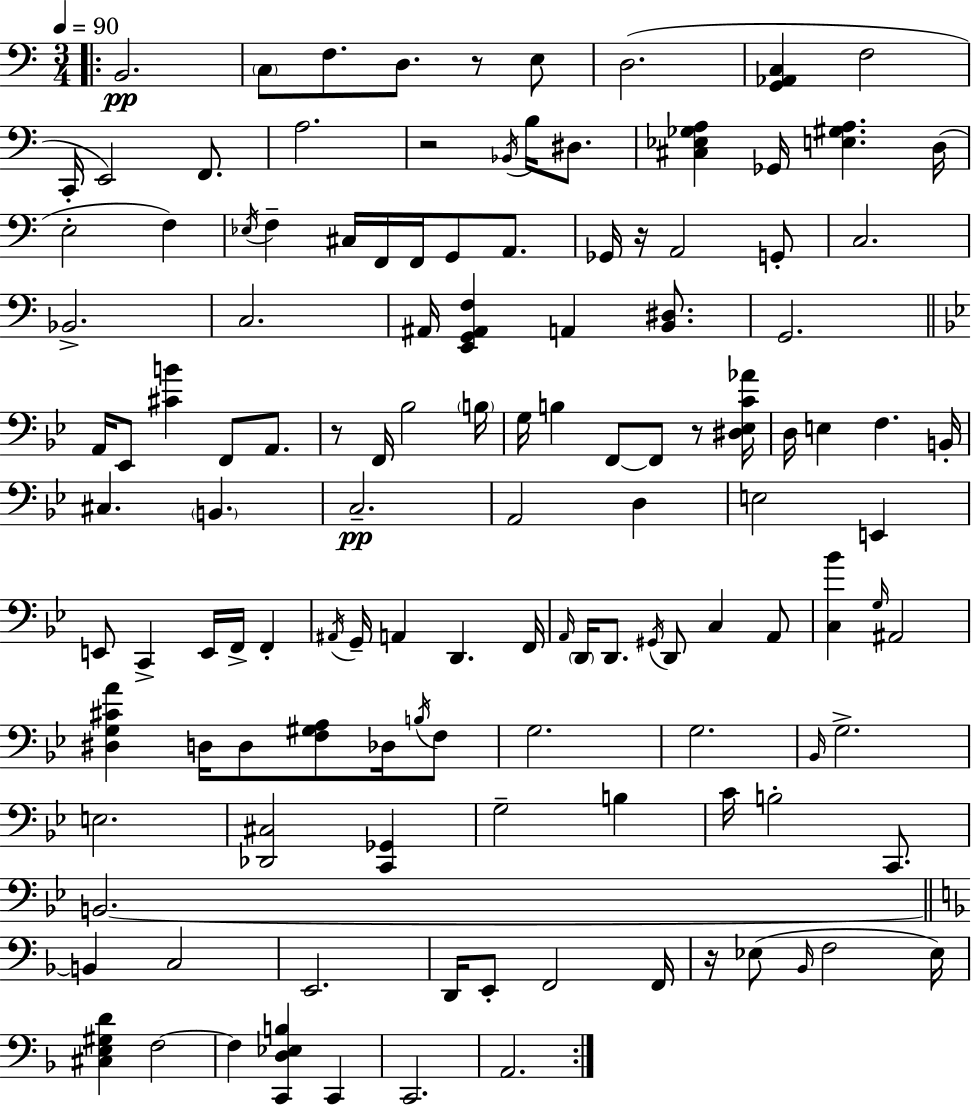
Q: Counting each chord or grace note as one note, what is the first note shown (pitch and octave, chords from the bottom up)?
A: B2